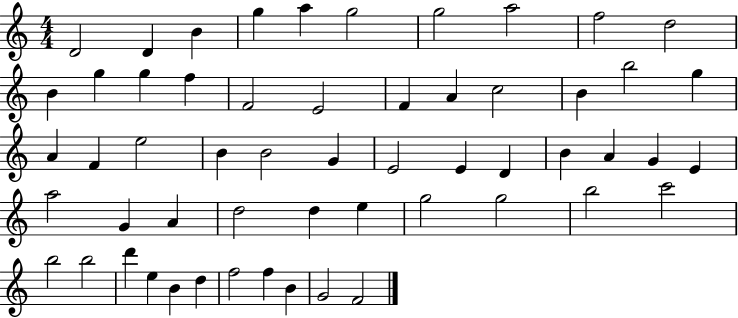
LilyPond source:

{
  \clef treble
  \numericTimeSignature
  \time 4/4
  \key c \major
  d'2 d'4 b'4 | g''4 a''4 g''2 | g''2 a''2 | f''2 d''2 | \break b'4 g''4 g''4 f''4 | f'2 e'2 | f'4 a'4 c''2 | b'4 b''2 g''4 | \break a'4 f'4 e''2 | b'4 b'2 g'4 | e'2 e'4 d'4 | b'4 a'4 g'4 e'4 | \break a''2 g'4 a'4 | d''2 d''4 e''4 | g''2 g''2 | b''2 c'''2 | \break b''2 b''2 | d'''4 e''4 b'4 d''4 | f''2 f''4 b'4 | g'2 f'2 | \break \bar "|."
}